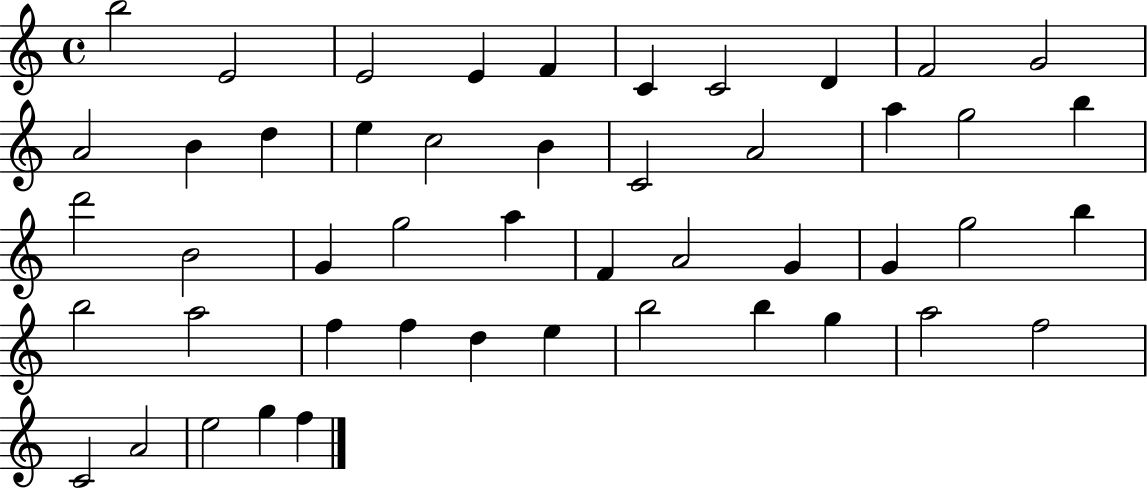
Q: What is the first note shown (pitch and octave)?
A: B5